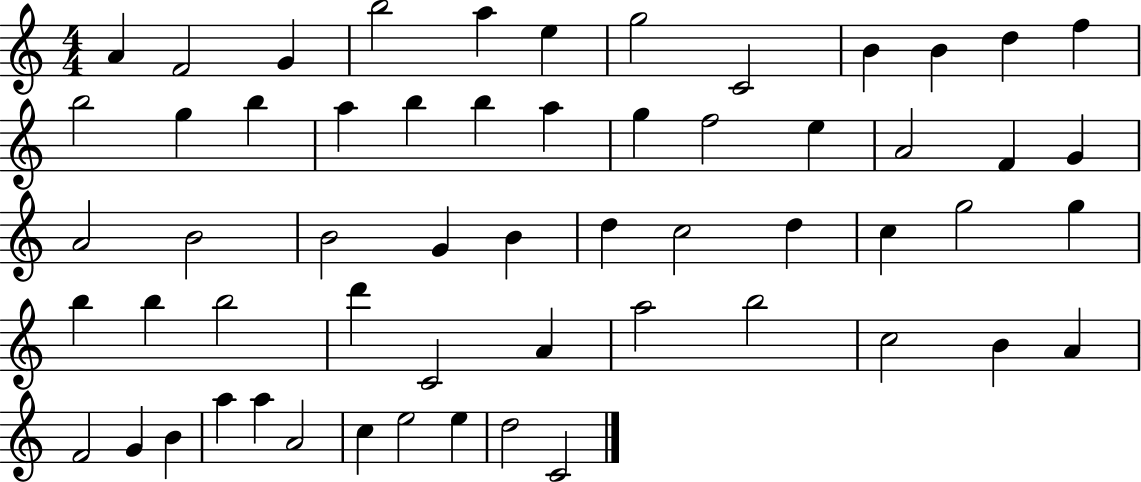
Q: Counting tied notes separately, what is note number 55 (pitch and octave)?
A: E5